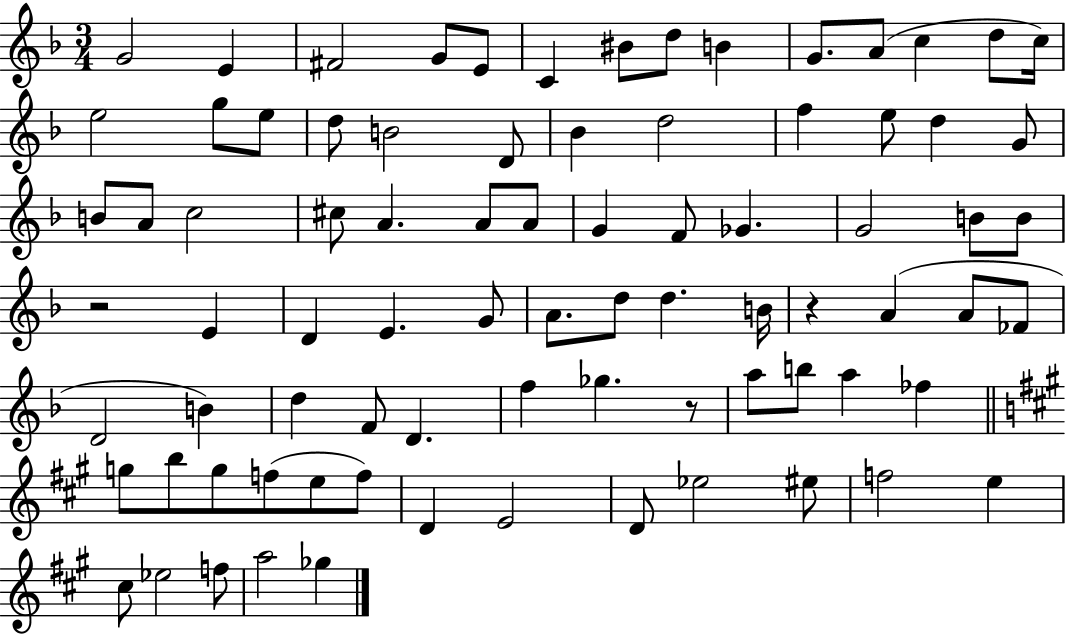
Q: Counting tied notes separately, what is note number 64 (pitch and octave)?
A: G5